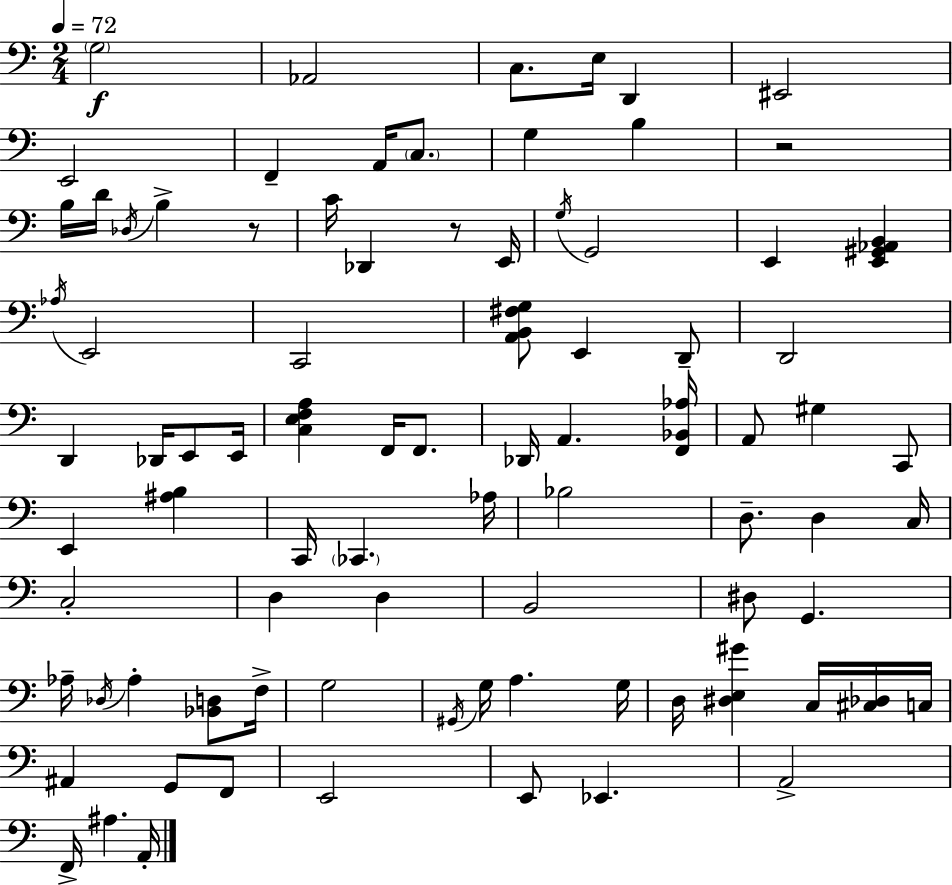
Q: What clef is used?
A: bass